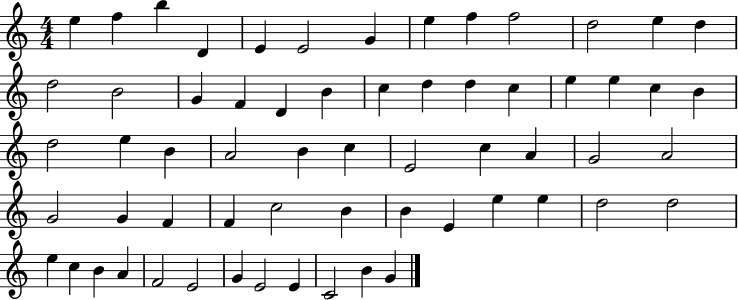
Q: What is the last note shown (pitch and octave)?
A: G4